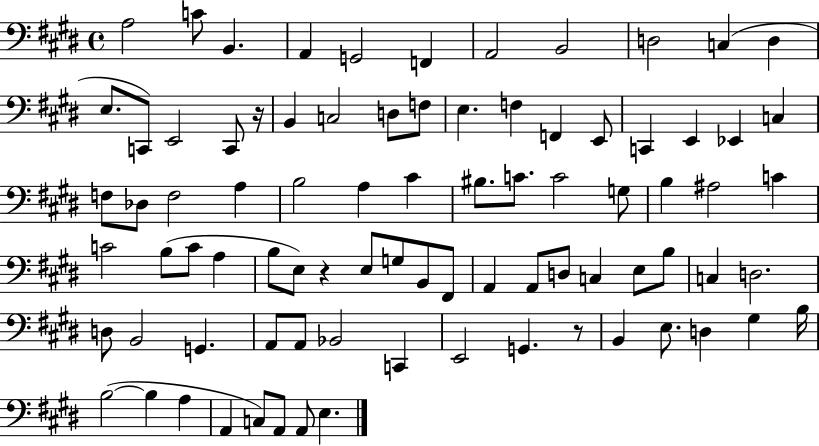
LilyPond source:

{
  \clef bass
  \time 4/4
  \defaultTimeSignature
  \key e \major
  a2 c'8 b,4. | a,4 g,2 f,4 | a,2 b,2 | d2 c4( d4 | \break e8. c,8) e,2 c,8 r16 | b,4 c2 d8 f8 | e4. f4 f,4 e,8 | c,4 e,4 ees,4 c4 | \break f8 des8 f2 a4 | b2 a4 cis'4 | bis8. c'8. c'2 g8 | b4 ais2 c'4 | \break c'2 b8( c'8 a4 | b8 e8) r4 e8 g8 b,8 fis,8 | a,4 a,8 d8 c4 e8 b8 | c4 d2. | \break d8 b,2 g,4. | a,8 a,8 bes,2 c,4 | e,2 g,4. r8 | b,4 e8. d4 gis4 b16 | \break b2~( b4 a4 | a,4 c8) a,8 a,8 e4. | \bar "|."
}